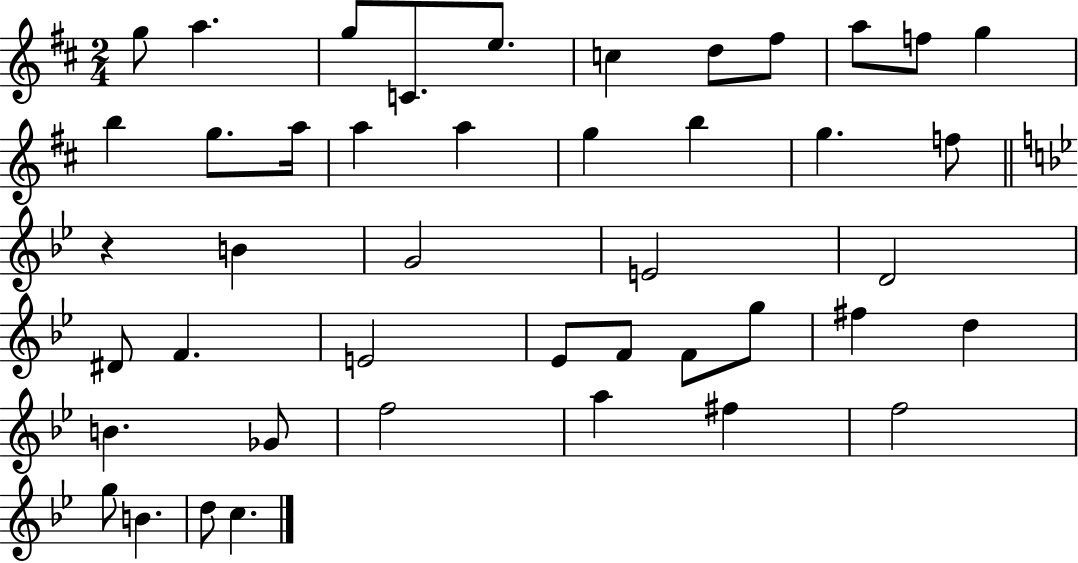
X:1
T:
M:2/4
L:1/8
K:D
g a3 | g =C3/2 e3/2 | =c2 d f | a =f g2 |
b2 g3/2 a/2 | a2 a2 | g2 b2 | g3 =f ||
K:Bb
z2 =B2 | G4 | =E4 | D4 |
^D F3 | =E4 | E F F g | ^f2 d2 |
=B3 _G | f4 | a2 ^f2 | f4 |
g =B3 | d c3 |]